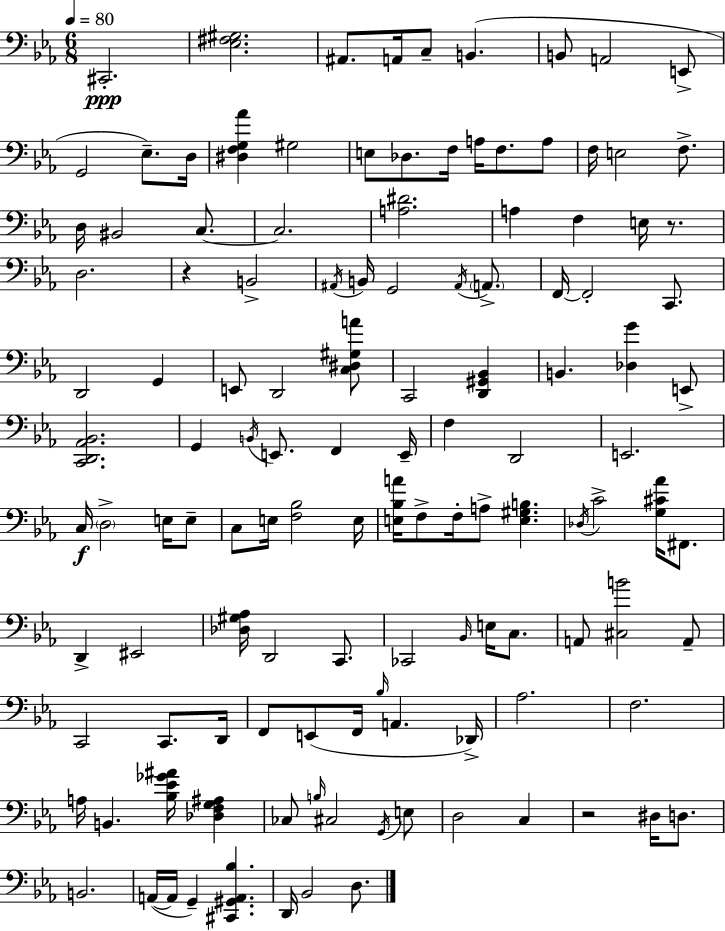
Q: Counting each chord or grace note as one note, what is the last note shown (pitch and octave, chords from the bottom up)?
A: D3